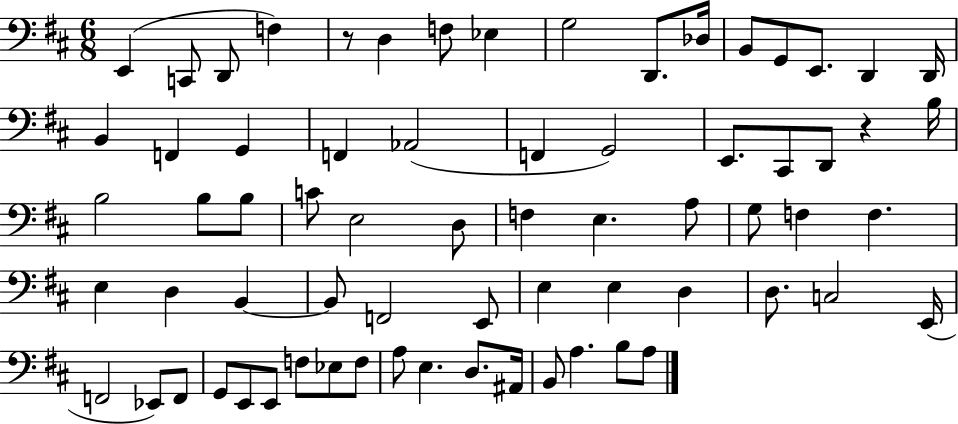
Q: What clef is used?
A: bass